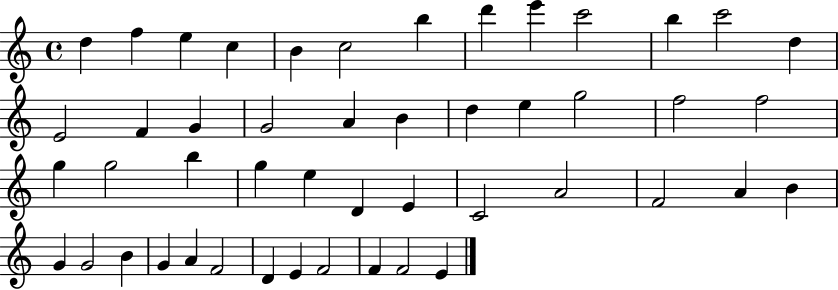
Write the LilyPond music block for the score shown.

{
  \clef treble
  \time 4/4
  \defaultTimeSignature
  \key c \major
  d''4 f''4 e''4 c''4 | b'4 c''2 b''4 | d'''4 e'''4 c'''2 | b''4 c'''2 d''4 | \break e'2 f'4 g'4 | g'2 a'4 b'4 | d''4 e''4 g''2 | f''2 f''2 | \break g''4 g''2 b''4 | g''4 e''4 d'4 e'4 | c'2 a'2 | f'2 a'4 b'4 | \break g'4 g'2 b'4 | g'4 a'4 f'2 | d'4 e'4 f'2 | f'4 f'2 e'4 | \break \bar "|."
}